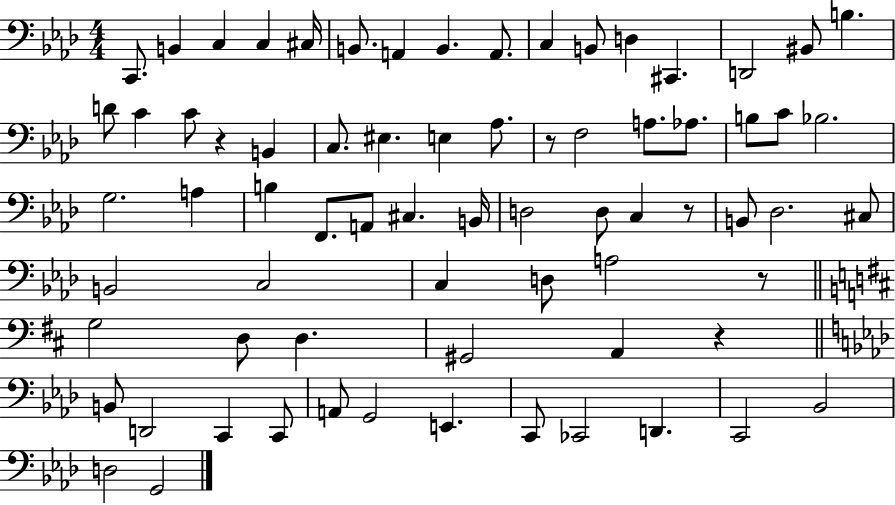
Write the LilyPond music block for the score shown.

{
  \clef bass
  \numericTimeSignature
  \time 4/4
  \key aes \major
  c,8. b,4 c4 c4 cis16 | b,8. a,4 b,4. a,8. | c4 b,8 d4 cis,4. | d,2 bis,8 b4. | \break d'8 c'4 c'8 r4 b,4 | c8. eis4. e4 aes8. | r8 f2 a8. aes8. | b8 c'8 bes2. | \break g2. a4 | b4 f,8. a,8 cis4. b,16 | d2 d8 c4 r8 | b,8 des2. cis8 | \break b,2 c2 | c4 d8 a2 r8 | \bar "||" \break \key b \minor g2 d8 d4. | gis,2 a,4 r4 | \bar "||" \break \key f \minor b,8 d,2 c,4 c,8 | a,8 g,2 e,4. | c,8 ces,2 d,4. | c,2 bes,2 | \break d2 g,2 | \bar "|."
}